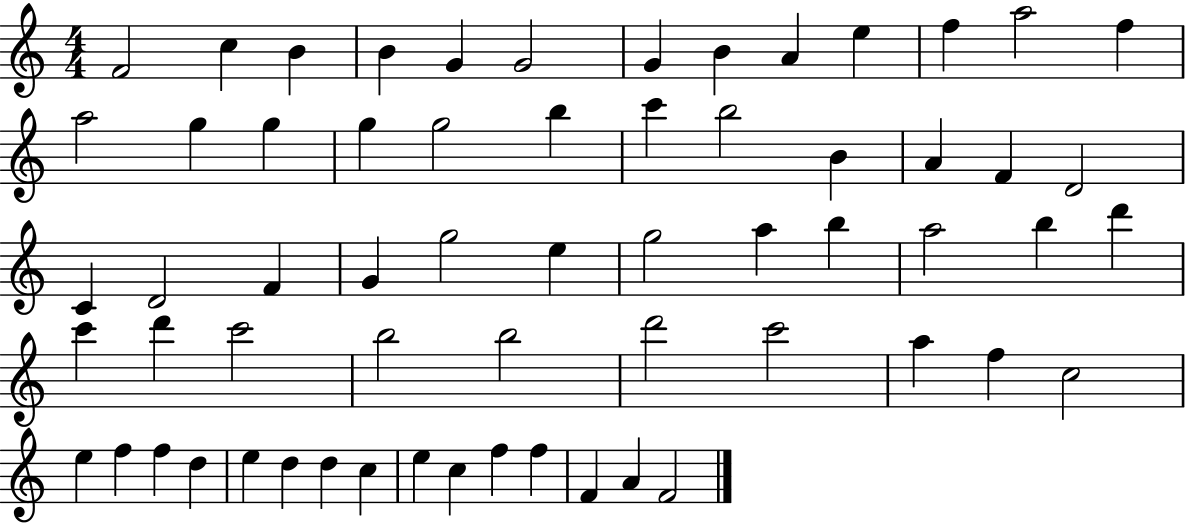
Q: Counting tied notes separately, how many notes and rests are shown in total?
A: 62